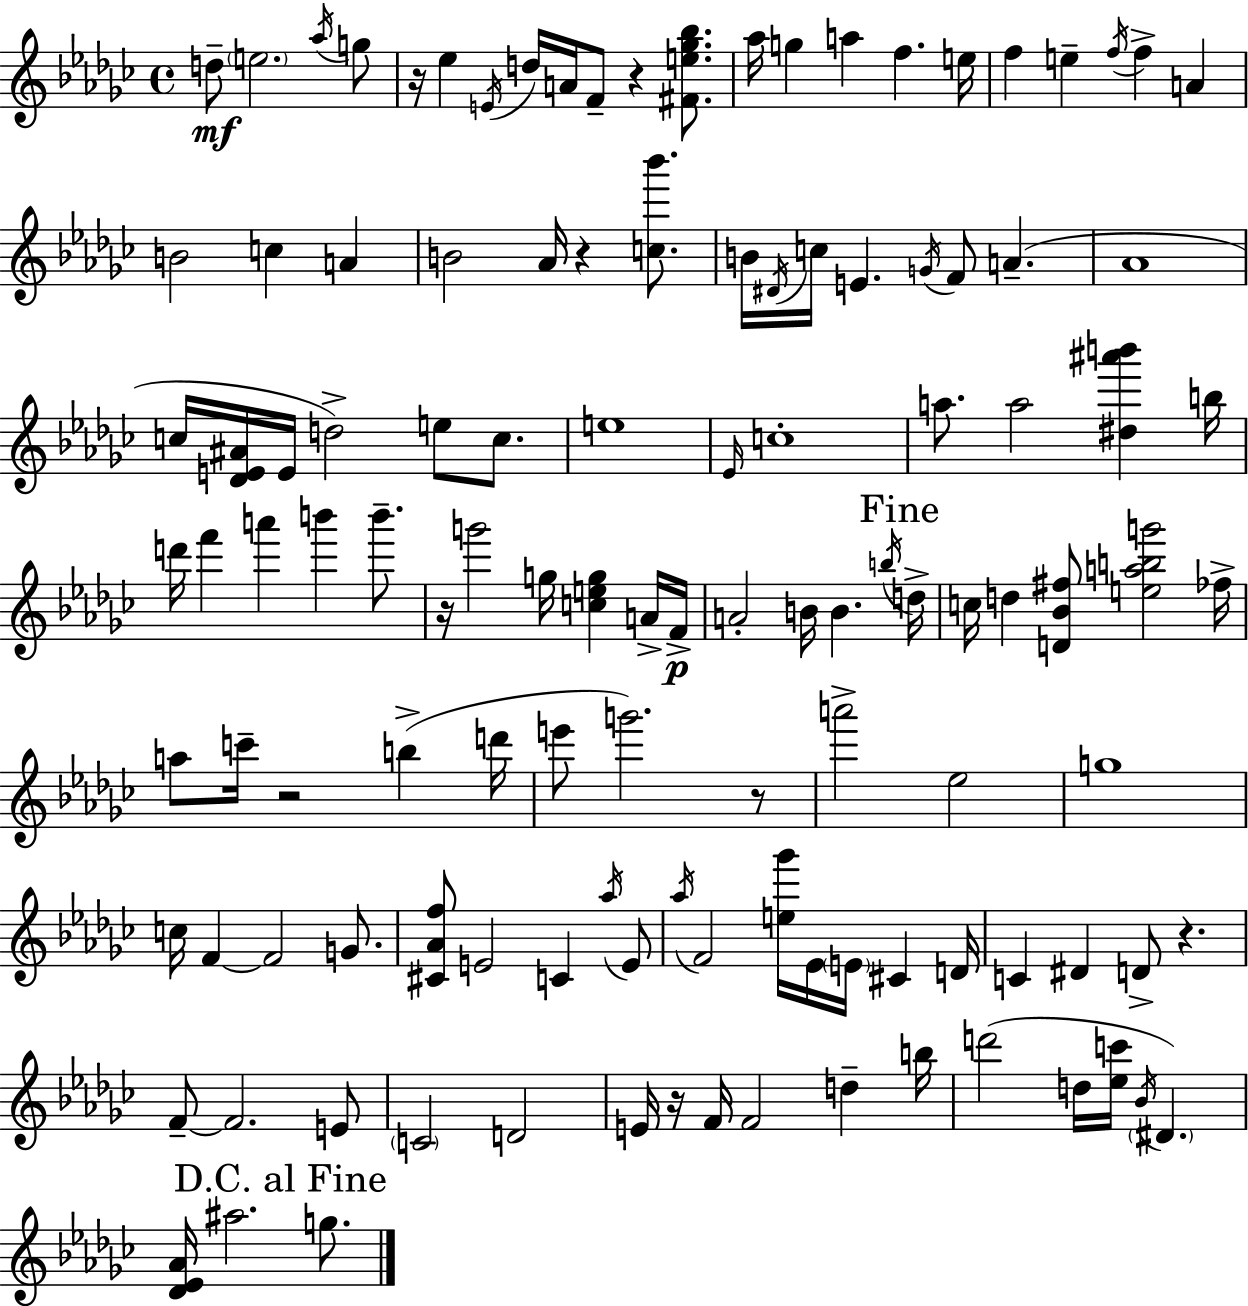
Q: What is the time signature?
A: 4/4